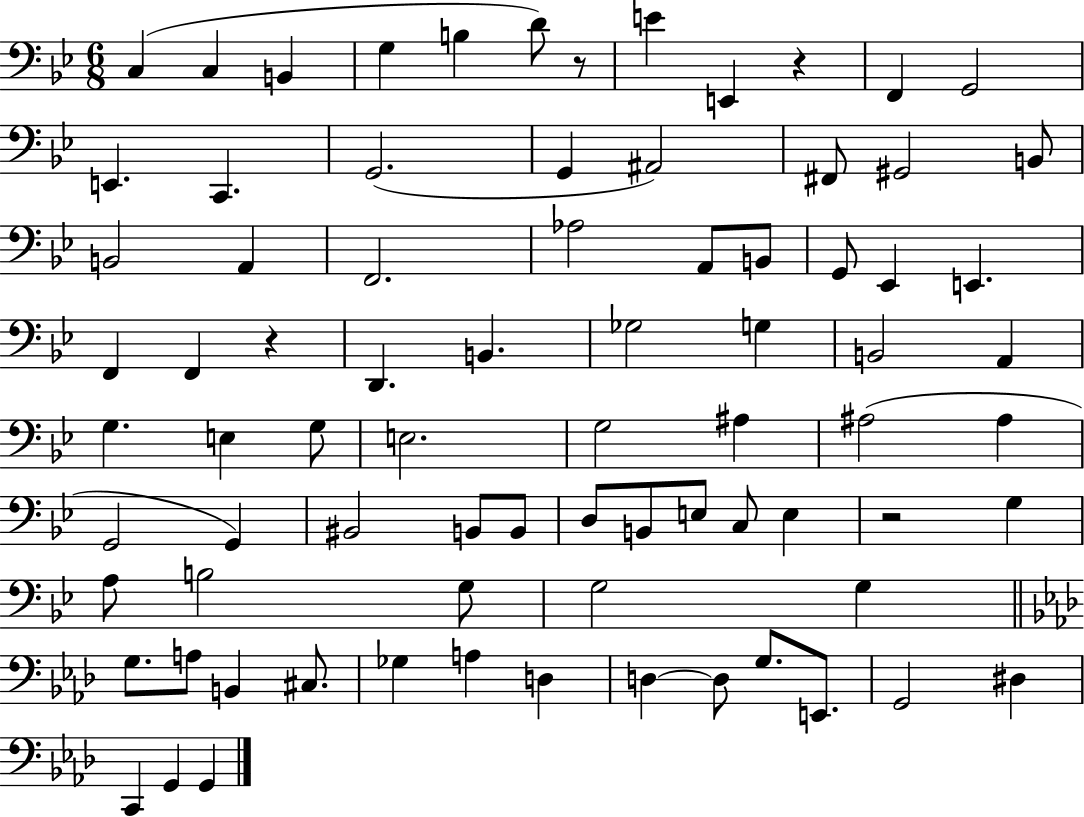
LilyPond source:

{
  \clef bass
  \numericTimeSignature
  \time 6/8
  \key bes \major
  c4( c4 b,4 | g4 b4 d'8) r8 | e'4 e,4 r4 | f,4 g,2 | \break e,4. c,4. | g,2.( | g,4 ais,2) | fis,8 gis,2 b,8 | \break b,2 a,4 | f,2. | aes2 a,8 b,8 | g,8 ees,4 e,4. | \break f,4 f,4 r4 | d,4. b,4. | ges2 g4 | b,2 a,4 | \break g4. e4 g8 | e2. | g2 ais4 | ais2( ais4 | \break g,2 g,4) | bis,2 b,8 b,8 | d8 b,8 e8 c8 e4 | r2 g4 | \break a8 b2 g8 | g2 g4 | \bar "||" \break \key aes \major g8. a8 b,4 cis8. | ges4 a4 d4 | d4~ d8 g8. e,8. | g,2 dis4 | \break c,4 g,4 g,4 | \bar "|."
}